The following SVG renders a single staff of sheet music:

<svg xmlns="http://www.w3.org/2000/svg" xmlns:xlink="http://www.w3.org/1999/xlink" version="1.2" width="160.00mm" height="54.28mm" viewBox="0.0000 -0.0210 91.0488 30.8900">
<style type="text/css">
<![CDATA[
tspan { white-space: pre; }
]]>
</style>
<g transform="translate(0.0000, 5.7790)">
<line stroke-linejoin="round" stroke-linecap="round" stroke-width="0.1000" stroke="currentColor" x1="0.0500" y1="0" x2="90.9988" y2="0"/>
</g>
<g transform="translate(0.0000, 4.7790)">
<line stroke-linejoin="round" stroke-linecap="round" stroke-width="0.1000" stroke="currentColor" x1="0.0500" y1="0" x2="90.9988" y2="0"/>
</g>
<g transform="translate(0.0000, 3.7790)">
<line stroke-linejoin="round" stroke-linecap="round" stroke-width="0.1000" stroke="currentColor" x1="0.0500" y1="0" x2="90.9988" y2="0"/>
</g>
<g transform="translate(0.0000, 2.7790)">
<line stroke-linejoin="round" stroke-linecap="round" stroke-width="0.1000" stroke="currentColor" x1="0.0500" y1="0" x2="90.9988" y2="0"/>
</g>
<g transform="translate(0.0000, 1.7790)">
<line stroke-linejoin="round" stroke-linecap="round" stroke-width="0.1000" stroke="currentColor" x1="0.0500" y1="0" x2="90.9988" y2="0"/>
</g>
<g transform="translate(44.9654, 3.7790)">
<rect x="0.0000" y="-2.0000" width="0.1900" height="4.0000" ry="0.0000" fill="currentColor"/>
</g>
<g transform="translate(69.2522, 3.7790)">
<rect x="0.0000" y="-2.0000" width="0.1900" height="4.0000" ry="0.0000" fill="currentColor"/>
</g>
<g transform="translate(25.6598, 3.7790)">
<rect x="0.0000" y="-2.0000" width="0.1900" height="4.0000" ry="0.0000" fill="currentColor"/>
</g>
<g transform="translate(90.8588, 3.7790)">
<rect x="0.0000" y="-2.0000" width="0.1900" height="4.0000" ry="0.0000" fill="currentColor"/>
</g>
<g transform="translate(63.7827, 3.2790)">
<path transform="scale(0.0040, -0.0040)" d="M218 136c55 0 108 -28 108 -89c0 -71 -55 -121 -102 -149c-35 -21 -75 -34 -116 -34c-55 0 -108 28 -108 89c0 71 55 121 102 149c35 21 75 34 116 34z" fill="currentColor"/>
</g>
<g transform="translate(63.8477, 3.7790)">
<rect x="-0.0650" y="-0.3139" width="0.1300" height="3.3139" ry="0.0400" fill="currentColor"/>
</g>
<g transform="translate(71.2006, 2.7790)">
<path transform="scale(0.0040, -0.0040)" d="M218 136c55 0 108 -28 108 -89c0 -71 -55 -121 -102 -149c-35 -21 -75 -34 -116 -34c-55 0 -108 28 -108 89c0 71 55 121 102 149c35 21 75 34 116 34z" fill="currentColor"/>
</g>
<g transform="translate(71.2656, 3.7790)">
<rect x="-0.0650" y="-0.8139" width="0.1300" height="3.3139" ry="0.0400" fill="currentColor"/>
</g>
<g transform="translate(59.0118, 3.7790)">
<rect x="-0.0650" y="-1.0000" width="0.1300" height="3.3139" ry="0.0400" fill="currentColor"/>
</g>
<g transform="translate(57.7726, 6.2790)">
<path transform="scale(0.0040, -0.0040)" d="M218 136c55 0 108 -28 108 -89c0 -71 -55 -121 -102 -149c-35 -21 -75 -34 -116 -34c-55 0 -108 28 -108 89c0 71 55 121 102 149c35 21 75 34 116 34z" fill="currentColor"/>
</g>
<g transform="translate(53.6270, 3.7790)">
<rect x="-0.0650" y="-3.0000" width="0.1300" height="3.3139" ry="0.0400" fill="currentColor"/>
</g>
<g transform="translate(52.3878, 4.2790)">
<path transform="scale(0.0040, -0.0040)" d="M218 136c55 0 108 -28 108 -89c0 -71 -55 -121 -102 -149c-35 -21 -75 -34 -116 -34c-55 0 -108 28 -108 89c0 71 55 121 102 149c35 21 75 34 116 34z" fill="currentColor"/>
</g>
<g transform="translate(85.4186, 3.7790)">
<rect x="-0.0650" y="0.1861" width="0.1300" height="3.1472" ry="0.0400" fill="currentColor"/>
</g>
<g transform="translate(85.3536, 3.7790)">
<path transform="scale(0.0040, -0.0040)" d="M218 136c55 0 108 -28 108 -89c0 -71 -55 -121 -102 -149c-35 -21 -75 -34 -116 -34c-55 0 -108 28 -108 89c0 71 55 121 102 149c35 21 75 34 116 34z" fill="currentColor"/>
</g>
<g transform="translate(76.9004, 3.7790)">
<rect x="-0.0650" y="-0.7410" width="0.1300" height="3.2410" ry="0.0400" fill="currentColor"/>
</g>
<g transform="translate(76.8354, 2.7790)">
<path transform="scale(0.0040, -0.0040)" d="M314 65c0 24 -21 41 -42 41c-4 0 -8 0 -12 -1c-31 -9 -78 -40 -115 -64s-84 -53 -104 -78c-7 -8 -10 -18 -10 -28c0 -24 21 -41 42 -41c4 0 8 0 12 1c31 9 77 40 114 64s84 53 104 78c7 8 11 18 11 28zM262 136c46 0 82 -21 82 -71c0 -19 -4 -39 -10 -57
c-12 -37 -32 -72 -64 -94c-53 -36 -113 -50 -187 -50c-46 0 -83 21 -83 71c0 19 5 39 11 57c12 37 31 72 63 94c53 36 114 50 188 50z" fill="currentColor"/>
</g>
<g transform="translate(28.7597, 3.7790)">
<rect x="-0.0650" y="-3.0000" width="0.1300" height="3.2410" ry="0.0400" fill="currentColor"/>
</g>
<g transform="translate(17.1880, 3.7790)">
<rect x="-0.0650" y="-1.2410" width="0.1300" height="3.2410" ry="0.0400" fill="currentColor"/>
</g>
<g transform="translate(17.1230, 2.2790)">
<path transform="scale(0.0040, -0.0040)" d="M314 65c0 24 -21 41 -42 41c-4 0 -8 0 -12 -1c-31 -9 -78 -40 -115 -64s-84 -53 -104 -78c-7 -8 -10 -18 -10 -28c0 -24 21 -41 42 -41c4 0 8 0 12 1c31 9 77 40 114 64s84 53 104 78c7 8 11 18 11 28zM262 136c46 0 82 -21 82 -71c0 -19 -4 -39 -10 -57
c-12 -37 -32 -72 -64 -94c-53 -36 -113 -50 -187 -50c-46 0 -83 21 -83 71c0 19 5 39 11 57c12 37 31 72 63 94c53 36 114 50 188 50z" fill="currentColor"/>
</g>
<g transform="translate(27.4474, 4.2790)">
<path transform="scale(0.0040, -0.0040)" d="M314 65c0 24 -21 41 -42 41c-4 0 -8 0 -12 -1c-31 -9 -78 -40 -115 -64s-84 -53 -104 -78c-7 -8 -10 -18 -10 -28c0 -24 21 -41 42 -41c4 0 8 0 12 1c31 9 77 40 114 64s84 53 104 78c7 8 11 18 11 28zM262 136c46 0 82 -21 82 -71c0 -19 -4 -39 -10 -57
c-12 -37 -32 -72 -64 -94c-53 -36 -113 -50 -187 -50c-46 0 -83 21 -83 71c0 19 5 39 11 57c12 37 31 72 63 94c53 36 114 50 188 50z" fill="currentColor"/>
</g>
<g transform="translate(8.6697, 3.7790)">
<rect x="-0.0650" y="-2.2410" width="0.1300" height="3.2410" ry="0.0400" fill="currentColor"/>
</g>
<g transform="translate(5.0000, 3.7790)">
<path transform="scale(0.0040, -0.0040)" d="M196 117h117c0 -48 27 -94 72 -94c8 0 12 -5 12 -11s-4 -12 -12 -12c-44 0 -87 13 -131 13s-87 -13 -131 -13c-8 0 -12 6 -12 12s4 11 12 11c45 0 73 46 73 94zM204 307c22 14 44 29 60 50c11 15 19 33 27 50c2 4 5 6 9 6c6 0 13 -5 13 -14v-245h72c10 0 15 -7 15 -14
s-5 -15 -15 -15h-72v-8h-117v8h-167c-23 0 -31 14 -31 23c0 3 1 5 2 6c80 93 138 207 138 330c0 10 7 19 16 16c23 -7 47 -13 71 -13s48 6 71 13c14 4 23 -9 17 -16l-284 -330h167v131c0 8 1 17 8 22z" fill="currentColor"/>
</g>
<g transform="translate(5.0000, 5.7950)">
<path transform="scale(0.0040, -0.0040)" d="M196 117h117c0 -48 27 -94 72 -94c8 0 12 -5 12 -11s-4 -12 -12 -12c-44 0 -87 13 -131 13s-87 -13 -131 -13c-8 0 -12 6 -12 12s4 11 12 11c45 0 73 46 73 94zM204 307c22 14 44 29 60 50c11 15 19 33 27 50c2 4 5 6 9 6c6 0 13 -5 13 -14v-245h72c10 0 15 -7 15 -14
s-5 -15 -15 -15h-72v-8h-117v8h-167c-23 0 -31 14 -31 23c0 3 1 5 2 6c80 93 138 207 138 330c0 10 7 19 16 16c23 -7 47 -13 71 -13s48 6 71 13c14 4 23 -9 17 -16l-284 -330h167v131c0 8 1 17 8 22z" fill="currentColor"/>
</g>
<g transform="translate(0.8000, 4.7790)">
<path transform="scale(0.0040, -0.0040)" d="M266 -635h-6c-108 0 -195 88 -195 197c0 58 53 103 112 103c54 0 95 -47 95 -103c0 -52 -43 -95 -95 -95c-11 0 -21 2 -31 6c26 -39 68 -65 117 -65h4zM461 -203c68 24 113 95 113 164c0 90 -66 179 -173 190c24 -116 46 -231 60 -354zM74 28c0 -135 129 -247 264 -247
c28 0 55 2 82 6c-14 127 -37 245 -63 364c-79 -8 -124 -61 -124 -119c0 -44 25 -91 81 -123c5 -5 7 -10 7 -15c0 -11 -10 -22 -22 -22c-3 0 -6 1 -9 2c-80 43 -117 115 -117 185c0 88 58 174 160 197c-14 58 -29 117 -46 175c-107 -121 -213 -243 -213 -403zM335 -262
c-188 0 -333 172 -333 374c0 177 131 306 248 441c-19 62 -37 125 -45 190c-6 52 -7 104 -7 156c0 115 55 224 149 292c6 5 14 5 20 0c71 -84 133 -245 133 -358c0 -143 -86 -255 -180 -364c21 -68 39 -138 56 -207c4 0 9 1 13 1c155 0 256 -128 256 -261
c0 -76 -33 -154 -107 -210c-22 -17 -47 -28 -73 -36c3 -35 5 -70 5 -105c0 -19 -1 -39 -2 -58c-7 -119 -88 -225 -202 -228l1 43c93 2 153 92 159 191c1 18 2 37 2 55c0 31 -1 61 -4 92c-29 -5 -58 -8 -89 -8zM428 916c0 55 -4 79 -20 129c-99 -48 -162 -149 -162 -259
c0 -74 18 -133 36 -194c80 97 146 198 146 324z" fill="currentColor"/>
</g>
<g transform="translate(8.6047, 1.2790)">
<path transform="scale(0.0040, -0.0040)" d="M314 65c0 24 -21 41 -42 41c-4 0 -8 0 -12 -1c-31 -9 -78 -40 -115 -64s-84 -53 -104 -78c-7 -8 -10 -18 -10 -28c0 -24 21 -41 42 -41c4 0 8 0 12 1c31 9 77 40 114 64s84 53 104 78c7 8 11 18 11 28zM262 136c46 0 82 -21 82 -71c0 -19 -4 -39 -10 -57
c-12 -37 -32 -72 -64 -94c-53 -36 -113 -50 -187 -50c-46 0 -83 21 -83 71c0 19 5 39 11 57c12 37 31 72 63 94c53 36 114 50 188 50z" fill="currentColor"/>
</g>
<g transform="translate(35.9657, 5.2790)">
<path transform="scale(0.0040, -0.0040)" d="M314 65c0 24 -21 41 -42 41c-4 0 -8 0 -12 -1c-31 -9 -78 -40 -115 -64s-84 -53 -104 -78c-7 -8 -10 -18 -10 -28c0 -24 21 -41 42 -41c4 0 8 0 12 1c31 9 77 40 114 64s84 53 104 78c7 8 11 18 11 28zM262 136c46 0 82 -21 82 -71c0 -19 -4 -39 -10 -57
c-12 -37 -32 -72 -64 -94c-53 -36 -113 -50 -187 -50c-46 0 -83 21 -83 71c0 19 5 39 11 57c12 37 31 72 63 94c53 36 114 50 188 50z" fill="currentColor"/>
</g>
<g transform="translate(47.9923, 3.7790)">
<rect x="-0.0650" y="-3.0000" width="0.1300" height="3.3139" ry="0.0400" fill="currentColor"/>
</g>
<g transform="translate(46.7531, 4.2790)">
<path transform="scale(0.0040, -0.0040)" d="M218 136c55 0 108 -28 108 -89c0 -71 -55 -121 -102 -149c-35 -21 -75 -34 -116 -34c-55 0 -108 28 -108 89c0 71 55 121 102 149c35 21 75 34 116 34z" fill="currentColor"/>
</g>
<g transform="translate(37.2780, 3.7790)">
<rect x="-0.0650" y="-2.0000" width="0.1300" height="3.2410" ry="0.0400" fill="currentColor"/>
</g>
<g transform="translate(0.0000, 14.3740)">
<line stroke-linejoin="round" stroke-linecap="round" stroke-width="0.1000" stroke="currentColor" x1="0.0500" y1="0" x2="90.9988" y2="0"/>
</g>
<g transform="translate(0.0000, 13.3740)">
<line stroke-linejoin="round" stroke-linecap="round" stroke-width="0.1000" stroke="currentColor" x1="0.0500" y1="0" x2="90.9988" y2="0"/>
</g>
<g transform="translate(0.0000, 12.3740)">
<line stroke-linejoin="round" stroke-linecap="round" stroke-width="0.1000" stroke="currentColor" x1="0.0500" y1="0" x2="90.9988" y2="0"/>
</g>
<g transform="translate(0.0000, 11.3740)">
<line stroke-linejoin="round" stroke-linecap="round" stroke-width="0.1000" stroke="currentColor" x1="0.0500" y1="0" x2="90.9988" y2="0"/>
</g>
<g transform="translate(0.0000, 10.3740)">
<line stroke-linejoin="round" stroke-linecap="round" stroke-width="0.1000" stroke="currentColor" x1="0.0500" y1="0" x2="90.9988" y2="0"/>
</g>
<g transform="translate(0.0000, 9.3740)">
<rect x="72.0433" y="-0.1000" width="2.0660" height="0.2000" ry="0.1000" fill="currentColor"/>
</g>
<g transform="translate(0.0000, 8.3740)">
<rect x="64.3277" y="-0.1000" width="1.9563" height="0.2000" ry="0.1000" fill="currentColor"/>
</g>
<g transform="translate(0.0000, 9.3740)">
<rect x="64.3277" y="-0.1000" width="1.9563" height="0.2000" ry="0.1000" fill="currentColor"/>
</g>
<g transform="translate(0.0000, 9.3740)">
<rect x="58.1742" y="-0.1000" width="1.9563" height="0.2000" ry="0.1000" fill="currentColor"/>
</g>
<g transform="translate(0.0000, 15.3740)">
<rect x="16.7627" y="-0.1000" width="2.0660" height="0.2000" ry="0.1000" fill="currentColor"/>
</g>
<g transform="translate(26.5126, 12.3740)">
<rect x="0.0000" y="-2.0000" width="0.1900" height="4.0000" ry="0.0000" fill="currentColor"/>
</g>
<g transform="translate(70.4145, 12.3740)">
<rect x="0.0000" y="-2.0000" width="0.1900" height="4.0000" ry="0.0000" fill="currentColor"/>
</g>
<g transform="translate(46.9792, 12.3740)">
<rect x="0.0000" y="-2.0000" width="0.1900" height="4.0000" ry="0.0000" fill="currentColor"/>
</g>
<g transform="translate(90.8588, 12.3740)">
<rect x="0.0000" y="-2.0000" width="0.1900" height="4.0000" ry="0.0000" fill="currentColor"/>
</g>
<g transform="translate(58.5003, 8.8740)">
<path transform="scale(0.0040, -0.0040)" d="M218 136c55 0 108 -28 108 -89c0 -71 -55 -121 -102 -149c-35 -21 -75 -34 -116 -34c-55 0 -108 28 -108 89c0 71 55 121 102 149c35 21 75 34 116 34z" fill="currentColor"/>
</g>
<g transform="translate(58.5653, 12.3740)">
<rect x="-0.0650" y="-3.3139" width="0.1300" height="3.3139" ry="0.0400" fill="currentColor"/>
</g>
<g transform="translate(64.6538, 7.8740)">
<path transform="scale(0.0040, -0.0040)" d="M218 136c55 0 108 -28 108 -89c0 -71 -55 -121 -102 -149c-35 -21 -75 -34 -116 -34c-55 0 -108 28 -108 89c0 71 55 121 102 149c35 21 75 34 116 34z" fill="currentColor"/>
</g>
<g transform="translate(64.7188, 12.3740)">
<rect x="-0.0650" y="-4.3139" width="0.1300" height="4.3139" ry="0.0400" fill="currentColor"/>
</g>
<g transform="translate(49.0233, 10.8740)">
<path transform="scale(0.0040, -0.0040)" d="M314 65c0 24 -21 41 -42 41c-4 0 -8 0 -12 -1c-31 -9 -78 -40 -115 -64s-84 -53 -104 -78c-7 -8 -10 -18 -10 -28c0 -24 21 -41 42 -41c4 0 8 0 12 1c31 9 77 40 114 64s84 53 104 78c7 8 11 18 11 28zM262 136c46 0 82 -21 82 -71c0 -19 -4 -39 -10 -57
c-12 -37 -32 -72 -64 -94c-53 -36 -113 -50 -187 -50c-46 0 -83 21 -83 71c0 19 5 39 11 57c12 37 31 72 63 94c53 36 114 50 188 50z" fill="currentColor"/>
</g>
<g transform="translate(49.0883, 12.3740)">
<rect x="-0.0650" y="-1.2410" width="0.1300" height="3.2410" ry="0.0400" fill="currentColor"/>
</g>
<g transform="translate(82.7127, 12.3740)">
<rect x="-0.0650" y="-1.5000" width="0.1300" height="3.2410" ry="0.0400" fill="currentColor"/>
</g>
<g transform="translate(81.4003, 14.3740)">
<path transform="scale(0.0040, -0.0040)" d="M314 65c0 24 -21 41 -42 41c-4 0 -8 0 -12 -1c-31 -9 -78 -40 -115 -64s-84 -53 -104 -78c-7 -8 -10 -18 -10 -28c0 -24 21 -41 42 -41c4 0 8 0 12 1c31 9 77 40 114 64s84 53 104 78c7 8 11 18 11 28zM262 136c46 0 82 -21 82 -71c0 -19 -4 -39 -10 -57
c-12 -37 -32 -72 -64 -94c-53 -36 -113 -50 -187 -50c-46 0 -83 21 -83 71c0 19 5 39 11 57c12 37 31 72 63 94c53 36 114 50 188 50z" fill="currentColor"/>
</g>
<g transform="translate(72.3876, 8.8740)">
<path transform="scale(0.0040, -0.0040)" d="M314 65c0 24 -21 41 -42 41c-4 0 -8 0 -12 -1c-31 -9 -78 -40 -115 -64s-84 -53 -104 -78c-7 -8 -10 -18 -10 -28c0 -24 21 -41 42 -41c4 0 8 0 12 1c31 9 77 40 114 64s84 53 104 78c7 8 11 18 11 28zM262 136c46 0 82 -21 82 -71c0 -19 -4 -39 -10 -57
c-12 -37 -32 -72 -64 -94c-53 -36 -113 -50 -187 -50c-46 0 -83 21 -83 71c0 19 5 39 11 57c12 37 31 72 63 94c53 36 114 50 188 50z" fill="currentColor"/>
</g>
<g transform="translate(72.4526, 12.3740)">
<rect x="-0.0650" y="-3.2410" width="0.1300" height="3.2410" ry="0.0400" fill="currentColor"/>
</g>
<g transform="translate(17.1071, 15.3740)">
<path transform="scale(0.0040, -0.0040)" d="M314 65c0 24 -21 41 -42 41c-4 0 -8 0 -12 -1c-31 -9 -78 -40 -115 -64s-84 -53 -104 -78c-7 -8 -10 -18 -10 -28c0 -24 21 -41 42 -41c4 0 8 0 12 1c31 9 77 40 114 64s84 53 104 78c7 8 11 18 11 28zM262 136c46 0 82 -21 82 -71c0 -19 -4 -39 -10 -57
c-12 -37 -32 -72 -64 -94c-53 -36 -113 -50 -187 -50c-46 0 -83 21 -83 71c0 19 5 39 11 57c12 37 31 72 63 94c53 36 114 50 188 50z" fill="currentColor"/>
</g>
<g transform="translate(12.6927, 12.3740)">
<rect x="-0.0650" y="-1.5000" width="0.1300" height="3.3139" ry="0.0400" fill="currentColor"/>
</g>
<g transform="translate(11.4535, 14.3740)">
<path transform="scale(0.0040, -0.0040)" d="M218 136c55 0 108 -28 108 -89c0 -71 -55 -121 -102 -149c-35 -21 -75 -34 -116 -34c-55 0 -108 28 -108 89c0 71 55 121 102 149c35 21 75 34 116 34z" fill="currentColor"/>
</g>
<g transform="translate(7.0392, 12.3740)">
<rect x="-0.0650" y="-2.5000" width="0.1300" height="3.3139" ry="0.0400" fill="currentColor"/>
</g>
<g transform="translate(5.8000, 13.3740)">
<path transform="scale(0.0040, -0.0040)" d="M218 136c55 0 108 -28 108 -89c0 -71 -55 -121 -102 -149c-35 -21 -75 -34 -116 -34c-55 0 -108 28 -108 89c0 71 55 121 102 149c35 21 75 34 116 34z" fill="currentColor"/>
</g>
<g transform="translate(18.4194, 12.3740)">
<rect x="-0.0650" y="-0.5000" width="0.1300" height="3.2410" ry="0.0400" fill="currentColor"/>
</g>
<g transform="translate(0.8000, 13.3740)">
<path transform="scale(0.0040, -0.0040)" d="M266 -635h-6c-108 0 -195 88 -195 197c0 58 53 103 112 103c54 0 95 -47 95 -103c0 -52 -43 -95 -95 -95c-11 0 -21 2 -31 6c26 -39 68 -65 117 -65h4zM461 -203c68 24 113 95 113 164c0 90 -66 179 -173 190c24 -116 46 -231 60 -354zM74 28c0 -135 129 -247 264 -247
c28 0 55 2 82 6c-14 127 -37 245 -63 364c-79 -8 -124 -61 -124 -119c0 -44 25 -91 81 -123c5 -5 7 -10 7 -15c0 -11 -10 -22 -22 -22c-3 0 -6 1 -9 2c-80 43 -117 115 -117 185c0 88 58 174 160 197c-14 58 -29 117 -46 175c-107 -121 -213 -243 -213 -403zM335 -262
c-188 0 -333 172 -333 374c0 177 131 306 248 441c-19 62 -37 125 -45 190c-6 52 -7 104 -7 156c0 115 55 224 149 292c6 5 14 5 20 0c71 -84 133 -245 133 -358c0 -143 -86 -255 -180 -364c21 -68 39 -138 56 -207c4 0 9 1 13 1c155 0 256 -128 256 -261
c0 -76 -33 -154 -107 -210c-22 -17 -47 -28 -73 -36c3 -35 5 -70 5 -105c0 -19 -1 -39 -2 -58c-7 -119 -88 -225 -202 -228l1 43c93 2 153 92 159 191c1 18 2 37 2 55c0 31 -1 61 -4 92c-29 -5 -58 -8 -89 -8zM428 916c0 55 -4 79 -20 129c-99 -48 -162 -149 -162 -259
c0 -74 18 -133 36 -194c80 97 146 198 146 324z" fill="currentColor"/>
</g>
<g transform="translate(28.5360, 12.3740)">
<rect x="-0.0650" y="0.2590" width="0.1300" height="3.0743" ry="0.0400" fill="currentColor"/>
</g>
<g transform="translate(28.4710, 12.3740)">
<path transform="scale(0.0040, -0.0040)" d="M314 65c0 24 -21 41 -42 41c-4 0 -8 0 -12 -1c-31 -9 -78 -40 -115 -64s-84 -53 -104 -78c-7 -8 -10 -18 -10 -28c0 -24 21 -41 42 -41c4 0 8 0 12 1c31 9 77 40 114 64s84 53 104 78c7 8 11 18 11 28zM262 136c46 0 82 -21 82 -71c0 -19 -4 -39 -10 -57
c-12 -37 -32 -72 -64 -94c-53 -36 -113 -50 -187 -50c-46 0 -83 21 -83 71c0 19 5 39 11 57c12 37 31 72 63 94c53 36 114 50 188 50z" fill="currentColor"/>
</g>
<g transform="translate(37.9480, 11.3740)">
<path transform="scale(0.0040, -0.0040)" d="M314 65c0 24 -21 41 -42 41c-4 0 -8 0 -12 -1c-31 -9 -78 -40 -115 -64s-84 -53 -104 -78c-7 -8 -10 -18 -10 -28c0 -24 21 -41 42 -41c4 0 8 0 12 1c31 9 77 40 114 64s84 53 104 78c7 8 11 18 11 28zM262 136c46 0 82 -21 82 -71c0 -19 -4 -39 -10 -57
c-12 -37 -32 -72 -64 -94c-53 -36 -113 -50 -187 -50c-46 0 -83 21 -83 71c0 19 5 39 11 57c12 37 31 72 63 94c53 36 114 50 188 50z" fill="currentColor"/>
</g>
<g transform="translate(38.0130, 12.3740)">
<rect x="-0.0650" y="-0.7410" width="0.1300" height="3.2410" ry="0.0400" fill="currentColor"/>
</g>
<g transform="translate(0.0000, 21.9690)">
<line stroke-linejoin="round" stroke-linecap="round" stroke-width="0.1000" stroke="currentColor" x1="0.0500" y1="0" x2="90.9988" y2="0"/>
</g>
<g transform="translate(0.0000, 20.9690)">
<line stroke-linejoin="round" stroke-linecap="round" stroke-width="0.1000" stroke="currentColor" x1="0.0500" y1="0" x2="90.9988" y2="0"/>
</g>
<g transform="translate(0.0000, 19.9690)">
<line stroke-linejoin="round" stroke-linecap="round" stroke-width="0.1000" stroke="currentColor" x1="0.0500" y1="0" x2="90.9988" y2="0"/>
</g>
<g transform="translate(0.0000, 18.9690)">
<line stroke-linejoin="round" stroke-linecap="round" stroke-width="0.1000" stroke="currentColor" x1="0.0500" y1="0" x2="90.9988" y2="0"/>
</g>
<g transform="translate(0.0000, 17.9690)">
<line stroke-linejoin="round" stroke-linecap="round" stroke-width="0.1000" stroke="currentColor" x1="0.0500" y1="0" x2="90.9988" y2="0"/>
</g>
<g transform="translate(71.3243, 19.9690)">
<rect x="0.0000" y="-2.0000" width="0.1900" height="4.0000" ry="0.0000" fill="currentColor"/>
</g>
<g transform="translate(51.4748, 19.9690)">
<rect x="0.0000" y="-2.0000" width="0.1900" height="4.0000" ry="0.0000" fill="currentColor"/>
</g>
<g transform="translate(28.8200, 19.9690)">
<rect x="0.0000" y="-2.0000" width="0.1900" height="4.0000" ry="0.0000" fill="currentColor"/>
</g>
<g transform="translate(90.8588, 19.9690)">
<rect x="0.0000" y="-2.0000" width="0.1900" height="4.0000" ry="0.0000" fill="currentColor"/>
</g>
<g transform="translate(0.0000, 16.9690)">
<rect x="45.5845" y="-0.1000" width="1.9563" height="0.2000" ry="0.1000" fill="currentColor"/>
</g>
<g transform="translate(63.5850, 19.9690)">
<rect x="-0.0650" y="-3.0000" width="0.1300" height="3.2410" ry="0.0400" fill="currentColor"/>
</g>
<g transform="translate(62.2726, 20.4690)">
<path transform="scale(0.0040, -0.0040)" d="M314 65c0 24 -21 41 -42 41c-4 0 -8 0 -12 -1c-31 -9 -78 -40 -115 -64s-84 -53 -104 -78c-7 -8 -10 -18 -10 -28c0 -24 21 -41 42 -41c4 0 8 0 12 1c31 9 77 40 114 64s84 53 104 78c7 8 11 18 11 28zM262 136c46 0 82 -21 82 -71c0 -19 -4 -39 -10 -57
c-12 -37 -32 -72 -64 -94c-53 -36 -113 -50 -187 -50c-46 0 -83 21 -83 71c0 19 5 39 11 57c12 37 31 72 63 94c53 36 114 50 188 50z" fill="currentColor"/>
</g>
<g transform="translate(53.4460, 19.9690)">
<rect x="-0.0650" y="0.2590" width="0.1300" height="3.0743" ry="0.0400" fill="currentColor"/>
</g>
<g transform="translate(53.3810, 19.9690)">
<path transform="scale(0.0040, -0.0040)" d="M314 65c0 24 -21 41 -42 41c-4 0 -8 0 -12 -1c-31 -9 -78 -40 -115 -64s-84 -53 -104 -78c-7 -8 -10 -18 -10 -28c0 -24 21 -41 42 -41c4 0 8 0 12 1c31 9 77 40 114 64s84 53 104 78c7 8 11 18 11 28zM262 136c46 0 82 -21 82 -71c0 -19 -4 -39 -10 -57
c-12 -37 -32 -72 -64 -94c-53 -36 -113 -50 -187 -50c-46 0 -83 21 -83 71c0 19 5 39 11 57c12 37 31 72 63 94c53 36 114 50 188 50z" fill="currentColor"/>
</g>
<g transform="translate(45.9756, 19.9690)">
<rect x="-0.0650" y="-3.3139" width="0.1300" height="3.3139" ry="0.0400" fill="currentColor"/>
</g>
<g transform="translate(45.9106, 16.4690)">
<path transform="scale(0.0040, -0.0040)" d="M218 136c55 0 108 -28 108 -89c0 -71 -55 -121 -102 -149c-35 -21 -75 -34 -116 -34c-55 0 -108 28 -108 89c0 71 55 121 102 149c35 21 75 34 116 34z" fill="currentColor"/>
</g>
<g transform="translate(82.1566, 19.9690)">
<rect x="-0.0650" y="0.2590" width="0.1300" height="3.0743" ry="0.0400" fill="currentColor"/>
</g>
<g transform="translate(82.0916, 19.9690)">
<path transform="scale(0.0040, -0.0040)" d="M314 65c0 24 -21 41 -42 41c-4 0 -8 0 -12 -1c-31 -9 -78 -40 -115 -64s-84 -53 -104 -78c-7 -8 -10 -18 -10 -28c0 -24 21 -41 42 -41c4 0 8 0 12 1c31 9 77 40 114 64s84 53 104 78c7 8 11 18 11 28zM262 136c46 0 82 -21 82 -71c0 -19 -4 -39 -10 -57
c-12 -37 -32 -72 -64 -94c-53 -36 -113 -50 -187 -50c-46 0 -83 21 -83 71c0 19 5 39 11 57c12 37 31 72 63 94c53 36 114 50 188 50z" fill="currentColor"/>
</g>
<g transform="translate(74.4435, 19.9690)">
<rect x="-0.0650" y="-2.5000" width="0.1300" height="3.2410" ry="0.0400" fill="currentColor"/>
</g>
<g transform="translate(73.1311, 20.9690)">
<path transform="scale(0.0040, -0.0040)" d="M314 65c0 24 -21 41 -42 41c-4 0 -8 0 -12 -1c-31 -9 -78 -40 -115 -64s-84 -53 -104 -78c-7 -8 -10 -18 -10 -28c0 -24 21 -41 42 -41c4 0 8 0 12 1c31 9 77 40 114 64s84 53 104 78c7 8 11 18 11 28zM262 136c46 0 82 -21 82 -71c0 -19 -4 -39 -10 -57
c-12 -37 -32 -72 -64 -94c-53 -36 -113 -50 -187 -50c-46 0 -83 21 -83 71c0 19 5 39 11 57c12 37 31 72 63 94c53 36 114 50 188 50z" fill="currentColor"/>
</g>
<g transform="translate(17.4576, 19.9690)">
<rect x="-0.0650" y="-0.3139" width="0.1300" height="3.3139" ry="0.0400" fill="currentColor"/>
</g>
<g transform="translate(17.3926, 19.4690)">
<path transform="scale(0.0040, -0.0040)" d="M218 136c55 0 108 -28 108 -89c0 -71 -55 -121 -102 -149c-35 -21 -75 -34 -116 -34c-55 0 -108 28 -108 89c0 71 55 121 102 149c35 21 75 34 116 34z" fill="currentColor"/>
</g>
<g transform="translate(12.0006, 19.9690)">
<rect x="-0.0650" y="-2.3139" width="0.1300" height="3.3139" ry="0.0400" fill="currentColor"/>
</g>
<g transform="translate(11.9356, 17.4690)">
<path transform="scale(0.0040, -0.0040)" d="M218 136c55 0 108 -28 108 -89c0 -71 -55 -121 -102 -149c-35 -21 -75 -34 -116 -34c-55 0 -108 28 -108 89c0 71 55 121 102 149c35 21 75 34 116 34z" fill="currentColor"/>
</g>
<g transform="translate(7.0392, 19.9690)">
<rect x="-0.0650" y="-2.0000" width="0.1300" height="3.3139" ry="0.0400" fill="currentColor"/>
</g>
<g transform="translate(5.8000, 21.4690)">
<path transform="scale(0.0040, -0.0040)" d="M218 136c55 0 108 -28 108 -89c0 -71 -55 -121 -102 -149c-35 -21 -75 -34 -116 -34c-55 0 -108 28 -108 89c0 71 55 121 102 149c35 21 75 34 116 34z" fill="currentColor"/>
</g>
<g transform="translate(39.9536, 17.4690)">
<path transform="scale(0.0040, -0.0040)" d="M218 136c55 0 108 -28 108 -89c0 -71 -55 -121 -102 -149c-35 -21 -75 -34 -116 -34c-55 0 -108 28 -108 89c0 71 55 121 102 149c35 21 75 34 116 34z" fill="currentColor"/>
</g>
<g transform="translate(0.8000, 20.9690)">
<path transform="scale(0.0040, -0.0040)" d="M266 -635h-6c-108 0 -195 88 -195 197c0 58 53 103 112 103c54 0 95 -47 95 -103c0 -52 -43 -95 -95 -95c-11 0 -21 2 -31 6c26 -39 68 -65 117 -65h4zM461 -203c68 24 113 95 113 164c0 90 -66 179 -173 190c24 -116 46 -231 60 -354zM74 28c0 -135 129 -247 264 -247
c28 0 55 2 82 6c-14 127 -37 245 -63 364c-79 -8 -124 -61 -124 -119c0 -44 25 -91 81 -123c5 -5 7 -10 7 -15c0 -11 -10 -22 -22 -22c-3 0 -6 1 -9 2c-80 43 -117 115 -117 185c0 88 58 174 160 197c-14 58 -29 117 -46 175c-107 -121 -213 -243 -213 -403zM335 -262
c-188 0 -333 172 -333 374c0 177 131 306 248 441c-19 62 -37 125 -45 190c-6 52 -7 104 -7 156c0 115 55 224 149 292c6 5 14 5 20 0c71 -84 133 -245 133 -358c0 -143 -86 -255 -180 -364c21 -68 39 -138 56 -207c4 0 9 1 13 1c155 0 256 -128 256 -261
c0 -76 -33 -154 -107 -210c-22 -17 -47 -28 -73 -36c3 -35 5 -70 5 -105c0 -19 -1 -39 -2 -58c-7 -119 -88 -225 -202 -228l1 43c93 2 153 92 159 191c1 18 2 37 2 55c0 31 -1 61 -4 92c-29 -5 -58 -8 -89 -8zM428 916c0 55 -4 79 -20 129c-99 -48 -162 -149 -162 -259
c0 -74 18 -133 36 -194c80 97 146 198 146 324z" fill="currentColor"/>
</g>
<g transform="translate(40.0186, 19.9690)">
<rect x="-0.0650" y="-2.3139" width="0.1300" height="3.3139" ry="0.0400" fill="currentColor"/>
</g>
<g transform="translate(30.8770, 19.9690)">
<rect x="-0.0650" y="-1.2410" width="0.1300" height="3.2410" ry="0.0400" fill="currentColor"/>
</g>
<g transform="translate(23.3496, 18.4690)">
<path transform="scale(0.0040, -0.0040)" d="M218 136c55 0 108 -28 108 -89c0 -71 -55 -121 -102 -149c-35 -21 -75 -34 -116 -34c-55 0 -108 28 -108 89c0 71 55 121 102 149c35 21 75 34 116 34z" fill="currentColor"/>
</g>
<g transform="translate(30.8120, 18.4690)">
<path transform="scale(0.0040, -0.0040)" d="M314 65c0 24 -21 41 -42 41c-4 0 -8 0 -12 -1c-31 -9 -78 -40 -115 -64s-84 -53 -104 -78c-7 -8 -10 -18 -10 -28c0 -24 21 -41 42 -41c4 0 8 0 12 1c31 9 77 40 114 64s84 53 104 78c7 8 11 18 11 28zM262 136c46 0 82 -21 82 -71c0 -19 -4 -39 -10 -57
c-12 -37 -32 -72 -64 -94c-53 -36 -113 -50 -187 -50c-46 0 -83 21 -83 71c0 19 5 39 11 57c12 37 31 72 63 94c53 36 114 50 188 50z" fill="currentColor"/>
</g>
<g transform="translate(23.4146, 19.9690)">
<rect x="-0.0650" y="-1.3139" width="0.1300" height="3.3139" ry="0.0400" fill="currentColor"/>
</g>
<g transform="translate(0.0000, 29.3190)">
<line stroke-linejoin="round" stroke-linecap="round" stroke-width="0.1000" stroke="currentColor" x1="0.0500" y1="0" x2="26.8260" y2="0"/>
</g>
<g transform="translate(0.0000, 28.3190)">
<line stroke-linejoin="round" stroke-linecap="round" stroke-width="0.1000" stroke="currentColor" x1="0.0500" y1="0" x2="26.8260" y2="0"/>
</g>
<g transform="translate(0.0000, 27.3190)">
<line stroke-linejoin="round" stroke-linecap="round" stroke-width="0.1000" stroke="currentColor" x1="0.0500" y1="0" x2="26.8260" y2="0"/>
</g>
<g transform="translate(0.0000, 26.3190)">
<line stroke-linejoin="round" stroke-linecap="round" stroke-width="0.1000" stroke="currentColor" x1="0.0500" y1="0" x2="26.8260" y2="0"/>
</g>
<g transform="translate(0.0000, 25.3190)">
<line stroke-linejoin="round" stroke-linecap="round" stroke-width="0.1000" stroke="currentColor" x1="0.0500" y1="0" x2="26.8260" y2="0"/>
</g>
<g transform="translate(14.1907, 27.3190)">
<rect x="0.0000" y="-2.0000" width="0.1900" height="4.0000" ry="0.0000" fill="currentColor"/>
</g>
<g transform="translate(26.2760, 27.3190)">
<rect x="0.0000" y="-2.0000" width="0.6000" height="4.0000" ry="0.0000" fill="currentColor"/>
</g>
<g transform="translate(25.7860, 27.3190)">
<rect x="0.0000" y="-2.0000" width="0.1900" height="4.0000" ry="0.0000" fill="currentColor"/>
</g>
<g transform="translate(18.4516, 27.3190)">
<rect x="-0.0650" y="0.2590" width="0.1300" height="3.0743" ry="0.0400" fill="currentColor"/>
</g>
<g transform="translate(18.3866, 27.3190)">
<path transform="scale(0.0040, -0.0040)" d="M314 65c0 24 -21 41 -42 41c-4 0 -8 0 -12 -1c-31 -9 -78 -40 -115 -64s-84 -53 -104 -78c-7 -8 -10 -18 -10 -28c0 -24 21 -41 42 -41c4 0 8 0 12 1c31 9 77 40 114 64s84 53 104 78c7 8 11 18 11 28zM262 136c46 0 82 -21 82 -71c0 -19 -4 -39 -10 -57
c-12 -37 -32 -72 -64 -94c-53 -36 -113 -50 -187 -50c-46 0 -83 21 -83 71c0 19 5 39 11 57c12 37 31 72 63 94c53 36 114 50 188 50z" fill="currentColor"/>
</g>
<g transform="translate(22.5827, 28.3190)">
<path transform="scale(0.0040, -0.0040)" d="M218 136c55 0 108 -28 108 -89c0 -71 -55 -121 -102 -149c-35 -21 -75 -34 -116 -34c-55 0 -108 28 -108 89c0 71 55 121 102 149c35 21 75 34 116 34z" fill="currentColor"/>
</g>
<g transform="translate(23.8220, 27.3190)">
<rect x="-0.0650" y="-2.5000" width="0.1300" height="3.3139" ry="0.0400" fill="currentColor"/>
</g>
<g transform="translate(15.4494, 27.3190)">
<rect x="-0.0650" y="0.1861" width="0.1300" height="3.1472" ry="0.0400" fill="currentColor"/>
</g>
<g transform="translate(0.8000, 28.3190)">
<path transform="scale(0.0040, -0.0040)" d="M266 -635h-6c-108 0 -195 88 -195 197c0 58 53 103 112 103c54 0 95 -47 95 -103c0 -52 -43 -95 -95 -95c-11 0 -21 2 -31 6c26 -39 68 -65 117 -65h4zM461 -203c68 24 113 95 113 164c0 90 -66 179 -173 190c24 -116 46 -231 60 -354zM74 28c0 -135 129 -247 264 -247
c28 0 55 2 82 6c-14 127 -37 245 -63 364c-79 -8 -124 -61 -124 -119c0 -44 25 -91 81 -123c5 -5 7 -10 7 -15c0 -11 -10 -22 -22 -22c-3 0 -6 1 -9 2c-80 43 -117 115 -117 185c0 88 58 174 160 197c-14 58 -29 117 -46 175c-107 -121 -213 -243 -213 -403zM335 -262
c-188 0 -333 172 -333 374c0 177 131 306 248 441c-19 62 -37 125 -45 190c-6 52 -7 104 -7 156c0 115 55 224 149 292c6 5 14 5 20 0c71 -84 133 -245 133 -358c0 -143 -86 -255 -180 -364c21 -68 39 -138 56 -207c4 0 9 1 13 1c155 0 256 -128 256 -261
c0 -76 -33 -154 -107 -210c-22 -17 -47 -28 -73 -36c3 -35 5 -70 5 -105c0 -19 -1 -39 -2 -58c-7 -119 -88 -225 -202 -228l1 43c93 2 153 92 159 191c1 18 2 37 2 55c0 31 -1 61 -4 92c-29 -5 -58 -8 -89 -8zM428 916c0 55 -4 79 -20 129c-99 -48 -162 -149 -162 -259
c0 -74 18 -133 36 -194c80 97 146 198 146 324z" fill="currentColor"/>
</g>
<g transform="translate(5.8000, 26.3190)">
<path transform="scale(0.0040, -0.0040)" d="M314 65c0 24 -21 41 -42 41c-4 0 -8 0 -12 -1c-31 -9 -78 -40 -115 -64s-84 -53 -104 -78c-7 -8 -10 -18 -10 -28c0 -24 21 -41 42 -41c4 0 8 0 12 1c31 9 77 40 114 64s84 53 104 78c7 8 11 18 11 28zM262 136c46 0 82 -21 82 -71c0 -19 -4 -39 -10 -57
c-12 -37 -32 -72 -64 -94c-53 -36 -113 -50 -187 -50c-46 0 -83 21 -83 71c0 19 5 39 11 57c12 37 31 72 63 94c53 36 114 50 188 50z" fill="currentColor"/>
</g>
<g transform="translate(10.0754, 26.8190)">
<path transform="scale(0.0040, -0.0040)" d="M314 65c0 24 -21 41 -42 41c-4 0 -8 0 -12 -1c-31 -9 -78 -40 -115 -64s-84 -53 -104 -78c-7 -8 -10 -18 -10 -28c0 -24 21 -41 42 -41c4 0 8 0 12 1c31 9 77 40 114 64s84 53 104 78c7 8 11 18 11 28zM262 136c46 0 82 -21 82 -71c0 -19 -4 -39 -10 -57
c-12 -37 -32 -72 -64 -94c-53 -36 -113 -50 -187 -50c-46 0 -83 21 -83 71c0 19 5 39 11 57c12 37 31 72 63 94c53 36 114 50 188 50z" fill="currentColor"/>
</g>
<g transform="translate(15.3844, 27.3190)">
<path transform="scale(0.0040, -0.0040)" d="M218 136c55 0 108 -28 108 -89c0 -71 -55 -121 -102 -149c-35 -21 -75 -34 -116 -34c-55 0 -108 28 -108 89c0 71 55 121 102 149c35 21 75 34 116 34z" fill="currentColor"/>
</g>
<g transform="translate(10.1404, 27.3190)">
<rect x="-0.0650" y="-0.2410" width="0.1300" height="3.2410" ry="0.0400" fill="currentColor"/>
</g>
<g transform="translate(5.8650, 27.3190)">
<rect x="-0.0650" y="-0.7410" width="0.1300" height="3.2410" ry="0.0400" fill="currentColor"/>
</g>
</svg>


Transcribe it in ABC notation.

X:1
T:
M:4/4
L:1/8
K:C
g4 e4 | A4 F4 | A2 A2 D2 c2 | d2 d4 B2 |
G2 E2 C4 | B4 d4 | e4 b2 d'2 | b4 E4 |
F2 g2 c2 e2 | e4 g2 b2 | B4 A4 | G4 B4 |
d4 c4 | B2 B4 G2 |]